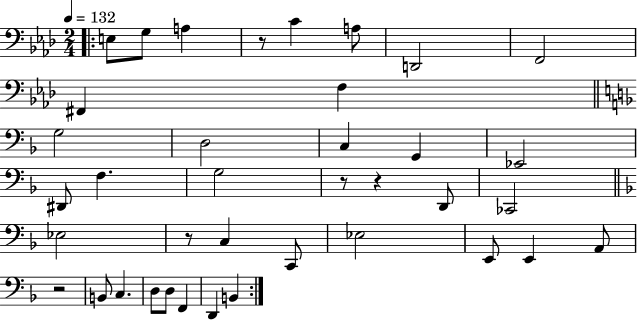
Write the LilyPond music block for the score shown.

{
  \clef bass
  \numericTimeSignature
  \time 2/4
  \key aes \major
  \tempo 4 = 132
  \repeat volta 2 { \bar ".|:" e8 g8 a4 | r8 c'4 a8 | d,2 | f,2 | \break fis,4 f4 | \bar "||" \break \key f \major g2 | d2 | c4 g,4 | ees,2 | \break dis,8 f4. | g2 | r8 r4 d,8 | ces,2 | \break \bar "||" \break \key f \major ees2 | r8 c4 c,8 | ees2 | e,8 e,4 a,8 | \break r2 | b,8 c4. | d8 d8 f,4 | d,4 b,4 | \break }
}